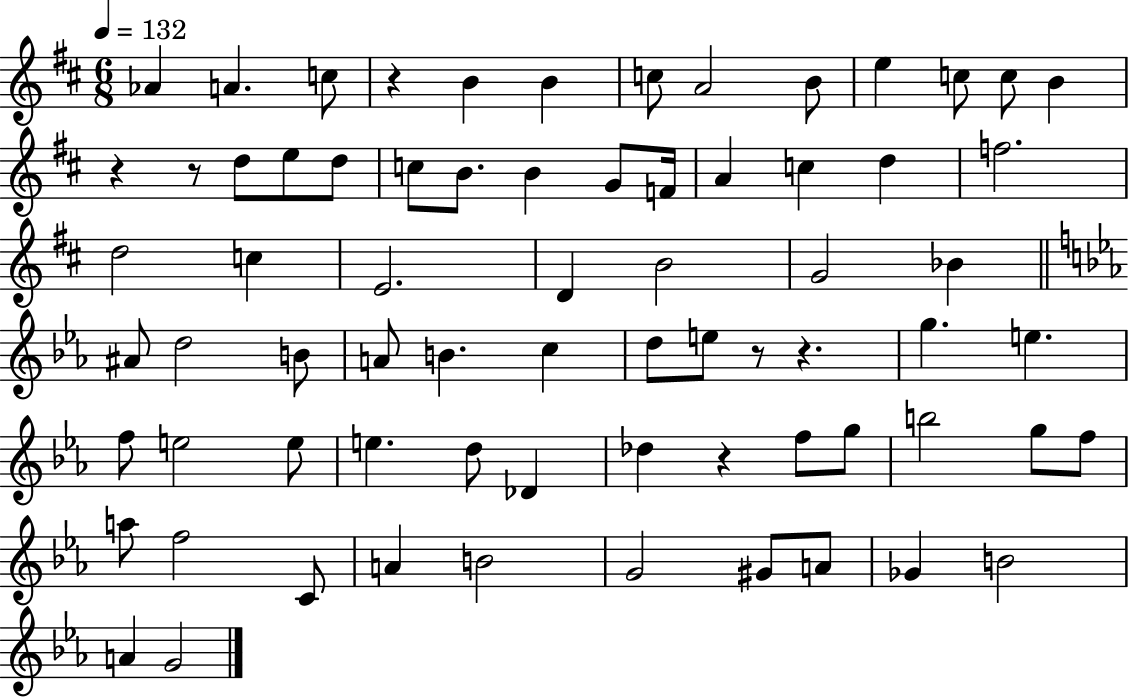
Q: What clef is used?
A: treble